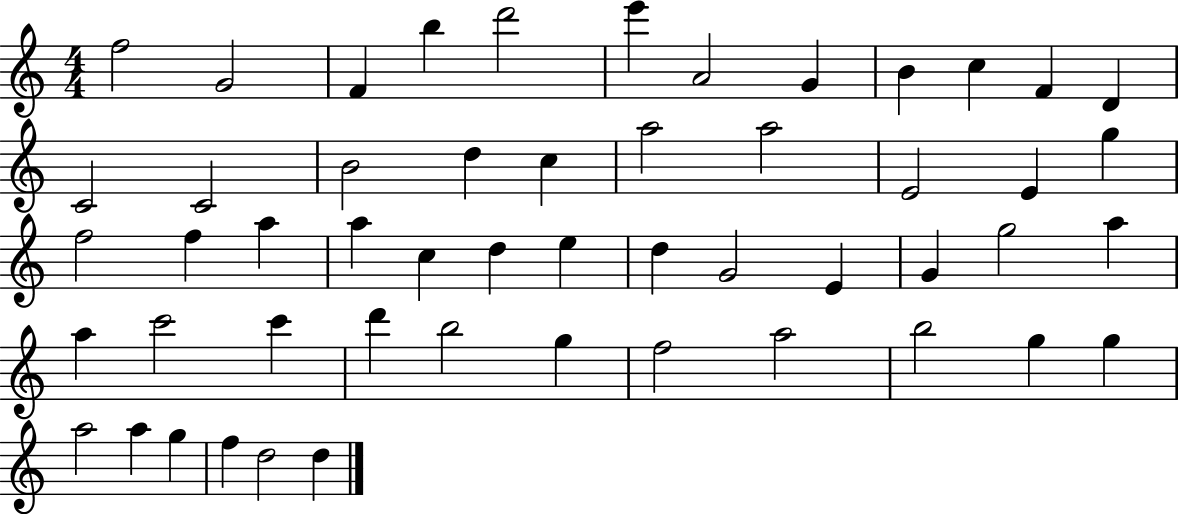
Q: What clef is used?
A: treble